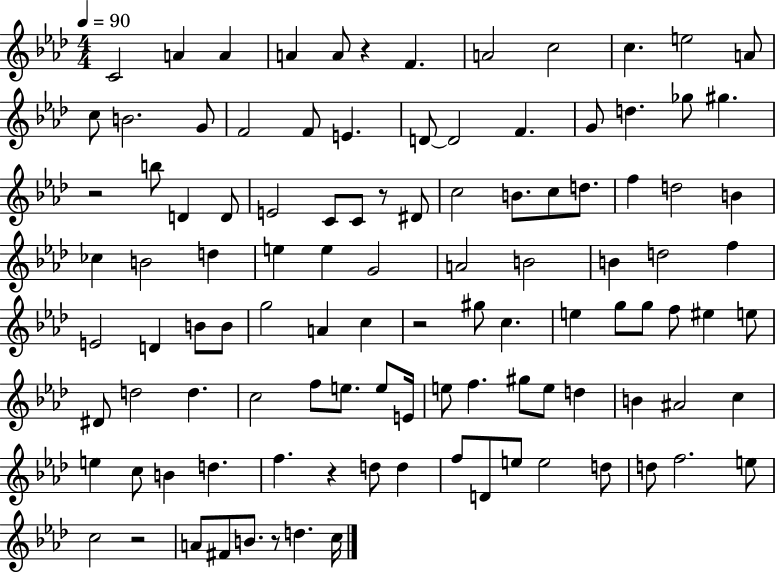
X:1
T:
M:4/4
L:1/8
Q:1/4=90
K:Ab
C4 =A2 =A2 | =A2 =A z2 F3 | =A4 c4 | c3 =e4 =A |
c =B6 G | F4 F =E3 | =D- =D4 F3 | G =d3 _g ^g3 |
z4 =b =D2 =D | =E4 C C z ^D | c4 =B3/2 c =d3/2 | f2 =d4 =B2 |
_c2 =B4 =d2 | =e2 =e2 G4 | =A4 =B4 | =B2 =d4 f2 |
=E4 =D2 =B =B | g4 =A2 c2 | z4 ^g c3 | =e2 g g f ^e2 =e |
^D =d4 =d3 | c4 f =e3/2 =e =E/2 | =e f3 ^g =e =d2 | =B2 ^A4 c2 |
=e2 c =B2 =d3 | f3 z2 =d =d2 | f =D =e =e4 =d | =d f6 =e |
c4 z4 | =A ^F =B3/2 z =d3 c/2 |]